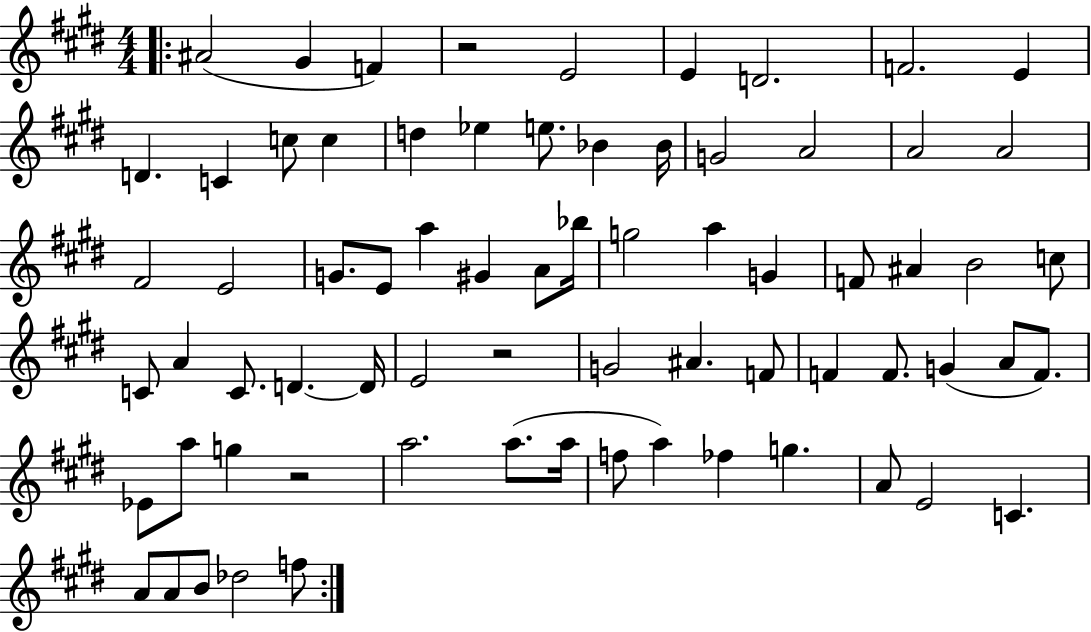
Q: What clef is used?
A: treble